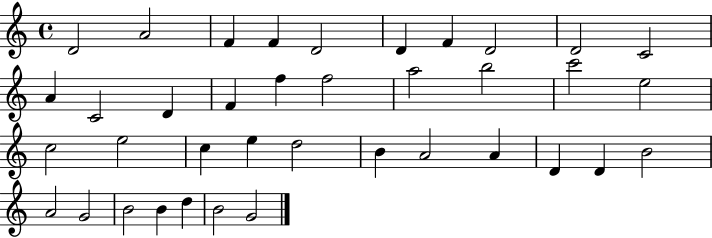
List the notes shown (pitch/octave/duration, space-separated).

D4/h A4/h F4/q F4/q D4/h D4/q F4/q D4/h D4/h C4/h A4/q C4/h D4/q F4/q F5/q F5/h A5/h B5/h C6/h E5/h C5/h E5/h C5/q E5/q D5/h B4/q A4/h A4/q D4/q D4/q B4/h A4/h G4/h B4/h B4/q D5/q B4/h G4/h